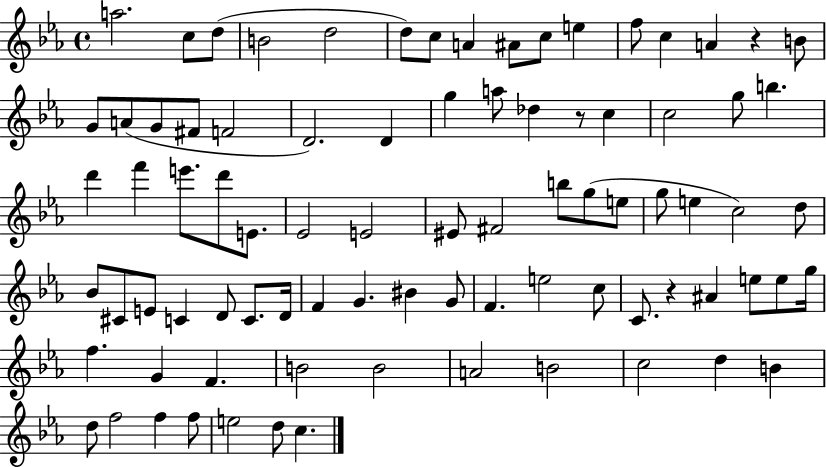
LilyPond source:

{
  \clef treble
  \time 4/4
  \defaultTimeSignature
  \key ees \major
  a''2. c''8 d''8( | b'2 d''2 | d''8) c''8 a'4 ais'8 c''8 e''4 | f''8 c''4 a'4 r4 b'8 | \break g'8 a'8( g'8 fis'8 f'2 | d'2.) d'4 | g''4 a''8 des''4 r8 c''4 | c''2 g''8 b''4. | \break d'''4 f'''4 e'''8. d'''8 e'8. | ees'2 e'2 | eis'8 fis'2 b''8 g''8( e''8 | g''8 e''4 c''2) d''8 | \break bes'8 cis'8 e'8 c'4 d'8 c'8. d'16 | f'4 g'4. bis'4 g'8 | f'4. e''2 c''8 | c'8. r4 ais'4 e''8 e''8 g''16 | \break f''4. g'4 f'4. | b'2 b'2 | a'2 b'2 | c''2 d''4 b'4 | \break d''8 f''2 f''4 f''8 | e''2 d''8 c''4. | \bar "|."
}